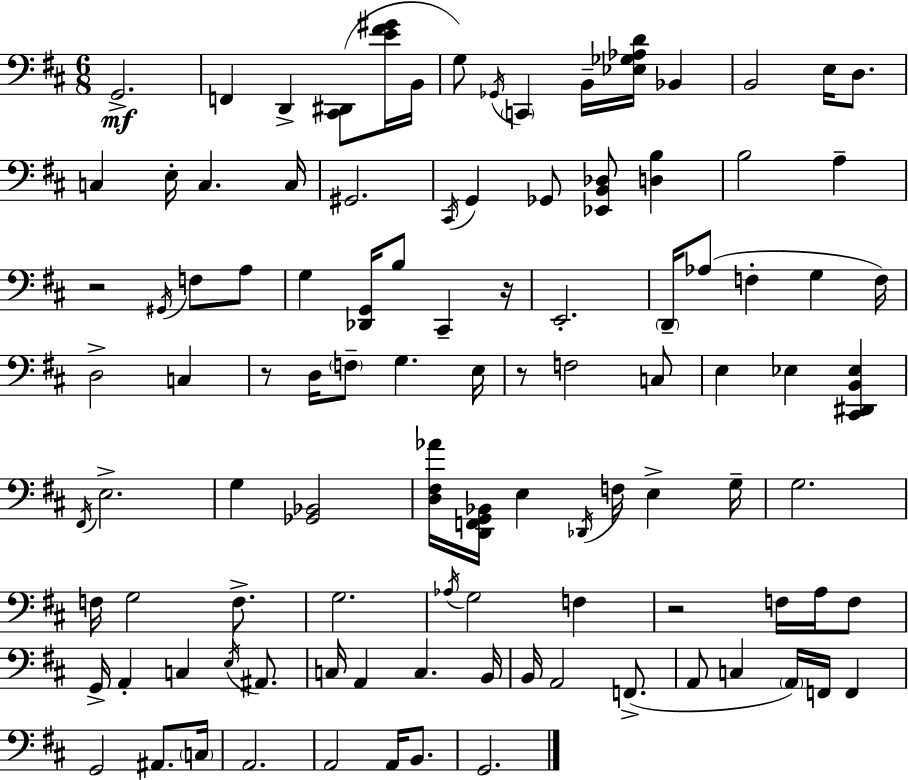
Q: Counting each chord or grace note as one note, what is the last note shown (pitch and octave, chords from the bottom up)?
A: G2